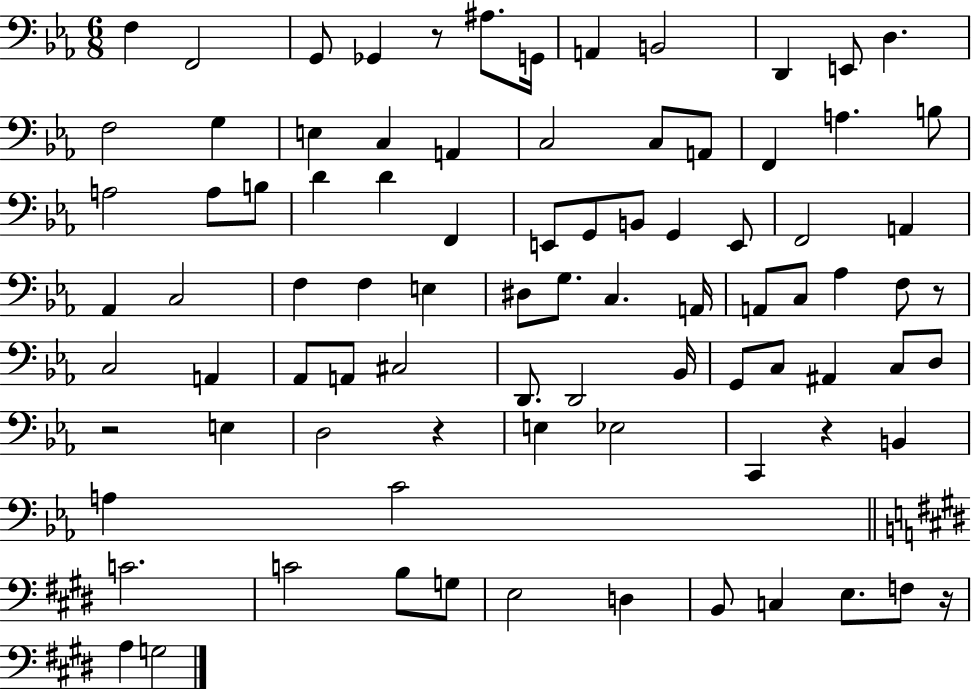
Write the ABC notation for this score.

X:1
T:
M:6/8
L:1/8
K:Eb clef=bass
F,2 F,,4 | G,, _G,,2 z ^A,3/2 =G,,/2 | =A,,2 =B,,4 | D,,2 =E,, D,3 |
F,4 G,2 | =E,2 C,2 =A,,2 | C,4 C, =A,, | F,,2 =A,3 =B, |
=A,4 =A, =B, | D2 D2 F,,2 | =E,, G,, =B,, G,,2 =E,, | F,,4 =A,,2 |
A,,2 C,4 | F,2 F,2 =E,2 | ^D, G,3/2 C,3 =A,,/2 | =A,, C, _A,2 F, z |
C,4 =A,,2 | A,, =A,, ^C,4 | D,,3/2 D,,4 B,,/2 | G,, C, ^A,,2 C, D, |
z4 =E,2 | D,4 z2 | =E,2 _E,4 | C,,2 z2 =B,,2 |
=A,2 C4 ||
K:E clef=bass
=C6 | =C4 B, =G, | E,4 =D,2 | B,, =C,2 E,3/2 =F, z/2 |
A,2 =G,4 |]